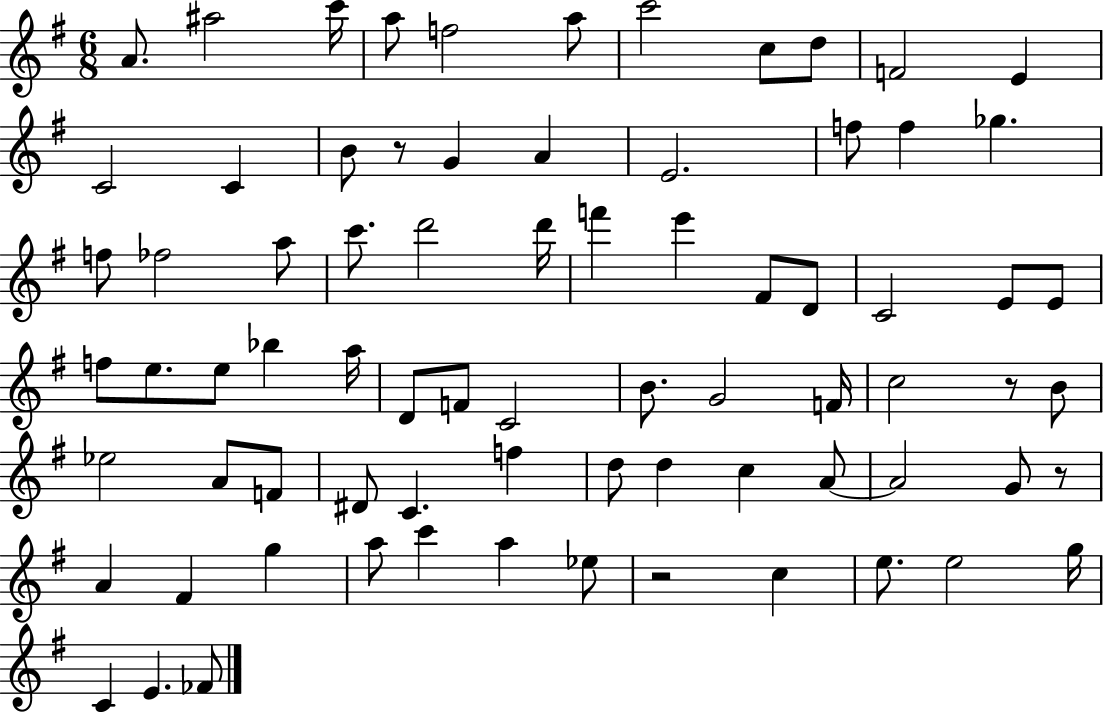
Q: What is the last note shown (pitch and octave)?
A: Fb4